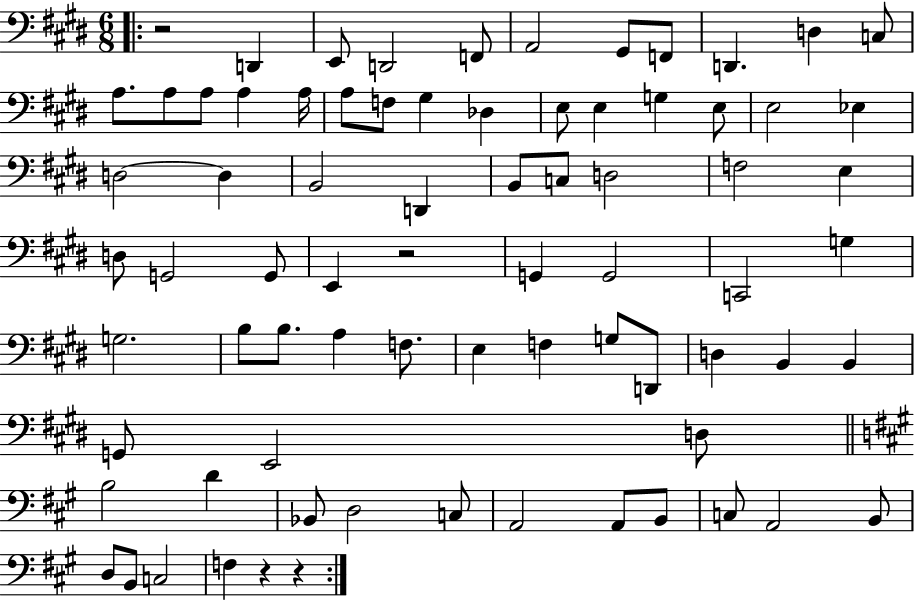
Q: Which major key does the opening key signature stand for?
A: E major